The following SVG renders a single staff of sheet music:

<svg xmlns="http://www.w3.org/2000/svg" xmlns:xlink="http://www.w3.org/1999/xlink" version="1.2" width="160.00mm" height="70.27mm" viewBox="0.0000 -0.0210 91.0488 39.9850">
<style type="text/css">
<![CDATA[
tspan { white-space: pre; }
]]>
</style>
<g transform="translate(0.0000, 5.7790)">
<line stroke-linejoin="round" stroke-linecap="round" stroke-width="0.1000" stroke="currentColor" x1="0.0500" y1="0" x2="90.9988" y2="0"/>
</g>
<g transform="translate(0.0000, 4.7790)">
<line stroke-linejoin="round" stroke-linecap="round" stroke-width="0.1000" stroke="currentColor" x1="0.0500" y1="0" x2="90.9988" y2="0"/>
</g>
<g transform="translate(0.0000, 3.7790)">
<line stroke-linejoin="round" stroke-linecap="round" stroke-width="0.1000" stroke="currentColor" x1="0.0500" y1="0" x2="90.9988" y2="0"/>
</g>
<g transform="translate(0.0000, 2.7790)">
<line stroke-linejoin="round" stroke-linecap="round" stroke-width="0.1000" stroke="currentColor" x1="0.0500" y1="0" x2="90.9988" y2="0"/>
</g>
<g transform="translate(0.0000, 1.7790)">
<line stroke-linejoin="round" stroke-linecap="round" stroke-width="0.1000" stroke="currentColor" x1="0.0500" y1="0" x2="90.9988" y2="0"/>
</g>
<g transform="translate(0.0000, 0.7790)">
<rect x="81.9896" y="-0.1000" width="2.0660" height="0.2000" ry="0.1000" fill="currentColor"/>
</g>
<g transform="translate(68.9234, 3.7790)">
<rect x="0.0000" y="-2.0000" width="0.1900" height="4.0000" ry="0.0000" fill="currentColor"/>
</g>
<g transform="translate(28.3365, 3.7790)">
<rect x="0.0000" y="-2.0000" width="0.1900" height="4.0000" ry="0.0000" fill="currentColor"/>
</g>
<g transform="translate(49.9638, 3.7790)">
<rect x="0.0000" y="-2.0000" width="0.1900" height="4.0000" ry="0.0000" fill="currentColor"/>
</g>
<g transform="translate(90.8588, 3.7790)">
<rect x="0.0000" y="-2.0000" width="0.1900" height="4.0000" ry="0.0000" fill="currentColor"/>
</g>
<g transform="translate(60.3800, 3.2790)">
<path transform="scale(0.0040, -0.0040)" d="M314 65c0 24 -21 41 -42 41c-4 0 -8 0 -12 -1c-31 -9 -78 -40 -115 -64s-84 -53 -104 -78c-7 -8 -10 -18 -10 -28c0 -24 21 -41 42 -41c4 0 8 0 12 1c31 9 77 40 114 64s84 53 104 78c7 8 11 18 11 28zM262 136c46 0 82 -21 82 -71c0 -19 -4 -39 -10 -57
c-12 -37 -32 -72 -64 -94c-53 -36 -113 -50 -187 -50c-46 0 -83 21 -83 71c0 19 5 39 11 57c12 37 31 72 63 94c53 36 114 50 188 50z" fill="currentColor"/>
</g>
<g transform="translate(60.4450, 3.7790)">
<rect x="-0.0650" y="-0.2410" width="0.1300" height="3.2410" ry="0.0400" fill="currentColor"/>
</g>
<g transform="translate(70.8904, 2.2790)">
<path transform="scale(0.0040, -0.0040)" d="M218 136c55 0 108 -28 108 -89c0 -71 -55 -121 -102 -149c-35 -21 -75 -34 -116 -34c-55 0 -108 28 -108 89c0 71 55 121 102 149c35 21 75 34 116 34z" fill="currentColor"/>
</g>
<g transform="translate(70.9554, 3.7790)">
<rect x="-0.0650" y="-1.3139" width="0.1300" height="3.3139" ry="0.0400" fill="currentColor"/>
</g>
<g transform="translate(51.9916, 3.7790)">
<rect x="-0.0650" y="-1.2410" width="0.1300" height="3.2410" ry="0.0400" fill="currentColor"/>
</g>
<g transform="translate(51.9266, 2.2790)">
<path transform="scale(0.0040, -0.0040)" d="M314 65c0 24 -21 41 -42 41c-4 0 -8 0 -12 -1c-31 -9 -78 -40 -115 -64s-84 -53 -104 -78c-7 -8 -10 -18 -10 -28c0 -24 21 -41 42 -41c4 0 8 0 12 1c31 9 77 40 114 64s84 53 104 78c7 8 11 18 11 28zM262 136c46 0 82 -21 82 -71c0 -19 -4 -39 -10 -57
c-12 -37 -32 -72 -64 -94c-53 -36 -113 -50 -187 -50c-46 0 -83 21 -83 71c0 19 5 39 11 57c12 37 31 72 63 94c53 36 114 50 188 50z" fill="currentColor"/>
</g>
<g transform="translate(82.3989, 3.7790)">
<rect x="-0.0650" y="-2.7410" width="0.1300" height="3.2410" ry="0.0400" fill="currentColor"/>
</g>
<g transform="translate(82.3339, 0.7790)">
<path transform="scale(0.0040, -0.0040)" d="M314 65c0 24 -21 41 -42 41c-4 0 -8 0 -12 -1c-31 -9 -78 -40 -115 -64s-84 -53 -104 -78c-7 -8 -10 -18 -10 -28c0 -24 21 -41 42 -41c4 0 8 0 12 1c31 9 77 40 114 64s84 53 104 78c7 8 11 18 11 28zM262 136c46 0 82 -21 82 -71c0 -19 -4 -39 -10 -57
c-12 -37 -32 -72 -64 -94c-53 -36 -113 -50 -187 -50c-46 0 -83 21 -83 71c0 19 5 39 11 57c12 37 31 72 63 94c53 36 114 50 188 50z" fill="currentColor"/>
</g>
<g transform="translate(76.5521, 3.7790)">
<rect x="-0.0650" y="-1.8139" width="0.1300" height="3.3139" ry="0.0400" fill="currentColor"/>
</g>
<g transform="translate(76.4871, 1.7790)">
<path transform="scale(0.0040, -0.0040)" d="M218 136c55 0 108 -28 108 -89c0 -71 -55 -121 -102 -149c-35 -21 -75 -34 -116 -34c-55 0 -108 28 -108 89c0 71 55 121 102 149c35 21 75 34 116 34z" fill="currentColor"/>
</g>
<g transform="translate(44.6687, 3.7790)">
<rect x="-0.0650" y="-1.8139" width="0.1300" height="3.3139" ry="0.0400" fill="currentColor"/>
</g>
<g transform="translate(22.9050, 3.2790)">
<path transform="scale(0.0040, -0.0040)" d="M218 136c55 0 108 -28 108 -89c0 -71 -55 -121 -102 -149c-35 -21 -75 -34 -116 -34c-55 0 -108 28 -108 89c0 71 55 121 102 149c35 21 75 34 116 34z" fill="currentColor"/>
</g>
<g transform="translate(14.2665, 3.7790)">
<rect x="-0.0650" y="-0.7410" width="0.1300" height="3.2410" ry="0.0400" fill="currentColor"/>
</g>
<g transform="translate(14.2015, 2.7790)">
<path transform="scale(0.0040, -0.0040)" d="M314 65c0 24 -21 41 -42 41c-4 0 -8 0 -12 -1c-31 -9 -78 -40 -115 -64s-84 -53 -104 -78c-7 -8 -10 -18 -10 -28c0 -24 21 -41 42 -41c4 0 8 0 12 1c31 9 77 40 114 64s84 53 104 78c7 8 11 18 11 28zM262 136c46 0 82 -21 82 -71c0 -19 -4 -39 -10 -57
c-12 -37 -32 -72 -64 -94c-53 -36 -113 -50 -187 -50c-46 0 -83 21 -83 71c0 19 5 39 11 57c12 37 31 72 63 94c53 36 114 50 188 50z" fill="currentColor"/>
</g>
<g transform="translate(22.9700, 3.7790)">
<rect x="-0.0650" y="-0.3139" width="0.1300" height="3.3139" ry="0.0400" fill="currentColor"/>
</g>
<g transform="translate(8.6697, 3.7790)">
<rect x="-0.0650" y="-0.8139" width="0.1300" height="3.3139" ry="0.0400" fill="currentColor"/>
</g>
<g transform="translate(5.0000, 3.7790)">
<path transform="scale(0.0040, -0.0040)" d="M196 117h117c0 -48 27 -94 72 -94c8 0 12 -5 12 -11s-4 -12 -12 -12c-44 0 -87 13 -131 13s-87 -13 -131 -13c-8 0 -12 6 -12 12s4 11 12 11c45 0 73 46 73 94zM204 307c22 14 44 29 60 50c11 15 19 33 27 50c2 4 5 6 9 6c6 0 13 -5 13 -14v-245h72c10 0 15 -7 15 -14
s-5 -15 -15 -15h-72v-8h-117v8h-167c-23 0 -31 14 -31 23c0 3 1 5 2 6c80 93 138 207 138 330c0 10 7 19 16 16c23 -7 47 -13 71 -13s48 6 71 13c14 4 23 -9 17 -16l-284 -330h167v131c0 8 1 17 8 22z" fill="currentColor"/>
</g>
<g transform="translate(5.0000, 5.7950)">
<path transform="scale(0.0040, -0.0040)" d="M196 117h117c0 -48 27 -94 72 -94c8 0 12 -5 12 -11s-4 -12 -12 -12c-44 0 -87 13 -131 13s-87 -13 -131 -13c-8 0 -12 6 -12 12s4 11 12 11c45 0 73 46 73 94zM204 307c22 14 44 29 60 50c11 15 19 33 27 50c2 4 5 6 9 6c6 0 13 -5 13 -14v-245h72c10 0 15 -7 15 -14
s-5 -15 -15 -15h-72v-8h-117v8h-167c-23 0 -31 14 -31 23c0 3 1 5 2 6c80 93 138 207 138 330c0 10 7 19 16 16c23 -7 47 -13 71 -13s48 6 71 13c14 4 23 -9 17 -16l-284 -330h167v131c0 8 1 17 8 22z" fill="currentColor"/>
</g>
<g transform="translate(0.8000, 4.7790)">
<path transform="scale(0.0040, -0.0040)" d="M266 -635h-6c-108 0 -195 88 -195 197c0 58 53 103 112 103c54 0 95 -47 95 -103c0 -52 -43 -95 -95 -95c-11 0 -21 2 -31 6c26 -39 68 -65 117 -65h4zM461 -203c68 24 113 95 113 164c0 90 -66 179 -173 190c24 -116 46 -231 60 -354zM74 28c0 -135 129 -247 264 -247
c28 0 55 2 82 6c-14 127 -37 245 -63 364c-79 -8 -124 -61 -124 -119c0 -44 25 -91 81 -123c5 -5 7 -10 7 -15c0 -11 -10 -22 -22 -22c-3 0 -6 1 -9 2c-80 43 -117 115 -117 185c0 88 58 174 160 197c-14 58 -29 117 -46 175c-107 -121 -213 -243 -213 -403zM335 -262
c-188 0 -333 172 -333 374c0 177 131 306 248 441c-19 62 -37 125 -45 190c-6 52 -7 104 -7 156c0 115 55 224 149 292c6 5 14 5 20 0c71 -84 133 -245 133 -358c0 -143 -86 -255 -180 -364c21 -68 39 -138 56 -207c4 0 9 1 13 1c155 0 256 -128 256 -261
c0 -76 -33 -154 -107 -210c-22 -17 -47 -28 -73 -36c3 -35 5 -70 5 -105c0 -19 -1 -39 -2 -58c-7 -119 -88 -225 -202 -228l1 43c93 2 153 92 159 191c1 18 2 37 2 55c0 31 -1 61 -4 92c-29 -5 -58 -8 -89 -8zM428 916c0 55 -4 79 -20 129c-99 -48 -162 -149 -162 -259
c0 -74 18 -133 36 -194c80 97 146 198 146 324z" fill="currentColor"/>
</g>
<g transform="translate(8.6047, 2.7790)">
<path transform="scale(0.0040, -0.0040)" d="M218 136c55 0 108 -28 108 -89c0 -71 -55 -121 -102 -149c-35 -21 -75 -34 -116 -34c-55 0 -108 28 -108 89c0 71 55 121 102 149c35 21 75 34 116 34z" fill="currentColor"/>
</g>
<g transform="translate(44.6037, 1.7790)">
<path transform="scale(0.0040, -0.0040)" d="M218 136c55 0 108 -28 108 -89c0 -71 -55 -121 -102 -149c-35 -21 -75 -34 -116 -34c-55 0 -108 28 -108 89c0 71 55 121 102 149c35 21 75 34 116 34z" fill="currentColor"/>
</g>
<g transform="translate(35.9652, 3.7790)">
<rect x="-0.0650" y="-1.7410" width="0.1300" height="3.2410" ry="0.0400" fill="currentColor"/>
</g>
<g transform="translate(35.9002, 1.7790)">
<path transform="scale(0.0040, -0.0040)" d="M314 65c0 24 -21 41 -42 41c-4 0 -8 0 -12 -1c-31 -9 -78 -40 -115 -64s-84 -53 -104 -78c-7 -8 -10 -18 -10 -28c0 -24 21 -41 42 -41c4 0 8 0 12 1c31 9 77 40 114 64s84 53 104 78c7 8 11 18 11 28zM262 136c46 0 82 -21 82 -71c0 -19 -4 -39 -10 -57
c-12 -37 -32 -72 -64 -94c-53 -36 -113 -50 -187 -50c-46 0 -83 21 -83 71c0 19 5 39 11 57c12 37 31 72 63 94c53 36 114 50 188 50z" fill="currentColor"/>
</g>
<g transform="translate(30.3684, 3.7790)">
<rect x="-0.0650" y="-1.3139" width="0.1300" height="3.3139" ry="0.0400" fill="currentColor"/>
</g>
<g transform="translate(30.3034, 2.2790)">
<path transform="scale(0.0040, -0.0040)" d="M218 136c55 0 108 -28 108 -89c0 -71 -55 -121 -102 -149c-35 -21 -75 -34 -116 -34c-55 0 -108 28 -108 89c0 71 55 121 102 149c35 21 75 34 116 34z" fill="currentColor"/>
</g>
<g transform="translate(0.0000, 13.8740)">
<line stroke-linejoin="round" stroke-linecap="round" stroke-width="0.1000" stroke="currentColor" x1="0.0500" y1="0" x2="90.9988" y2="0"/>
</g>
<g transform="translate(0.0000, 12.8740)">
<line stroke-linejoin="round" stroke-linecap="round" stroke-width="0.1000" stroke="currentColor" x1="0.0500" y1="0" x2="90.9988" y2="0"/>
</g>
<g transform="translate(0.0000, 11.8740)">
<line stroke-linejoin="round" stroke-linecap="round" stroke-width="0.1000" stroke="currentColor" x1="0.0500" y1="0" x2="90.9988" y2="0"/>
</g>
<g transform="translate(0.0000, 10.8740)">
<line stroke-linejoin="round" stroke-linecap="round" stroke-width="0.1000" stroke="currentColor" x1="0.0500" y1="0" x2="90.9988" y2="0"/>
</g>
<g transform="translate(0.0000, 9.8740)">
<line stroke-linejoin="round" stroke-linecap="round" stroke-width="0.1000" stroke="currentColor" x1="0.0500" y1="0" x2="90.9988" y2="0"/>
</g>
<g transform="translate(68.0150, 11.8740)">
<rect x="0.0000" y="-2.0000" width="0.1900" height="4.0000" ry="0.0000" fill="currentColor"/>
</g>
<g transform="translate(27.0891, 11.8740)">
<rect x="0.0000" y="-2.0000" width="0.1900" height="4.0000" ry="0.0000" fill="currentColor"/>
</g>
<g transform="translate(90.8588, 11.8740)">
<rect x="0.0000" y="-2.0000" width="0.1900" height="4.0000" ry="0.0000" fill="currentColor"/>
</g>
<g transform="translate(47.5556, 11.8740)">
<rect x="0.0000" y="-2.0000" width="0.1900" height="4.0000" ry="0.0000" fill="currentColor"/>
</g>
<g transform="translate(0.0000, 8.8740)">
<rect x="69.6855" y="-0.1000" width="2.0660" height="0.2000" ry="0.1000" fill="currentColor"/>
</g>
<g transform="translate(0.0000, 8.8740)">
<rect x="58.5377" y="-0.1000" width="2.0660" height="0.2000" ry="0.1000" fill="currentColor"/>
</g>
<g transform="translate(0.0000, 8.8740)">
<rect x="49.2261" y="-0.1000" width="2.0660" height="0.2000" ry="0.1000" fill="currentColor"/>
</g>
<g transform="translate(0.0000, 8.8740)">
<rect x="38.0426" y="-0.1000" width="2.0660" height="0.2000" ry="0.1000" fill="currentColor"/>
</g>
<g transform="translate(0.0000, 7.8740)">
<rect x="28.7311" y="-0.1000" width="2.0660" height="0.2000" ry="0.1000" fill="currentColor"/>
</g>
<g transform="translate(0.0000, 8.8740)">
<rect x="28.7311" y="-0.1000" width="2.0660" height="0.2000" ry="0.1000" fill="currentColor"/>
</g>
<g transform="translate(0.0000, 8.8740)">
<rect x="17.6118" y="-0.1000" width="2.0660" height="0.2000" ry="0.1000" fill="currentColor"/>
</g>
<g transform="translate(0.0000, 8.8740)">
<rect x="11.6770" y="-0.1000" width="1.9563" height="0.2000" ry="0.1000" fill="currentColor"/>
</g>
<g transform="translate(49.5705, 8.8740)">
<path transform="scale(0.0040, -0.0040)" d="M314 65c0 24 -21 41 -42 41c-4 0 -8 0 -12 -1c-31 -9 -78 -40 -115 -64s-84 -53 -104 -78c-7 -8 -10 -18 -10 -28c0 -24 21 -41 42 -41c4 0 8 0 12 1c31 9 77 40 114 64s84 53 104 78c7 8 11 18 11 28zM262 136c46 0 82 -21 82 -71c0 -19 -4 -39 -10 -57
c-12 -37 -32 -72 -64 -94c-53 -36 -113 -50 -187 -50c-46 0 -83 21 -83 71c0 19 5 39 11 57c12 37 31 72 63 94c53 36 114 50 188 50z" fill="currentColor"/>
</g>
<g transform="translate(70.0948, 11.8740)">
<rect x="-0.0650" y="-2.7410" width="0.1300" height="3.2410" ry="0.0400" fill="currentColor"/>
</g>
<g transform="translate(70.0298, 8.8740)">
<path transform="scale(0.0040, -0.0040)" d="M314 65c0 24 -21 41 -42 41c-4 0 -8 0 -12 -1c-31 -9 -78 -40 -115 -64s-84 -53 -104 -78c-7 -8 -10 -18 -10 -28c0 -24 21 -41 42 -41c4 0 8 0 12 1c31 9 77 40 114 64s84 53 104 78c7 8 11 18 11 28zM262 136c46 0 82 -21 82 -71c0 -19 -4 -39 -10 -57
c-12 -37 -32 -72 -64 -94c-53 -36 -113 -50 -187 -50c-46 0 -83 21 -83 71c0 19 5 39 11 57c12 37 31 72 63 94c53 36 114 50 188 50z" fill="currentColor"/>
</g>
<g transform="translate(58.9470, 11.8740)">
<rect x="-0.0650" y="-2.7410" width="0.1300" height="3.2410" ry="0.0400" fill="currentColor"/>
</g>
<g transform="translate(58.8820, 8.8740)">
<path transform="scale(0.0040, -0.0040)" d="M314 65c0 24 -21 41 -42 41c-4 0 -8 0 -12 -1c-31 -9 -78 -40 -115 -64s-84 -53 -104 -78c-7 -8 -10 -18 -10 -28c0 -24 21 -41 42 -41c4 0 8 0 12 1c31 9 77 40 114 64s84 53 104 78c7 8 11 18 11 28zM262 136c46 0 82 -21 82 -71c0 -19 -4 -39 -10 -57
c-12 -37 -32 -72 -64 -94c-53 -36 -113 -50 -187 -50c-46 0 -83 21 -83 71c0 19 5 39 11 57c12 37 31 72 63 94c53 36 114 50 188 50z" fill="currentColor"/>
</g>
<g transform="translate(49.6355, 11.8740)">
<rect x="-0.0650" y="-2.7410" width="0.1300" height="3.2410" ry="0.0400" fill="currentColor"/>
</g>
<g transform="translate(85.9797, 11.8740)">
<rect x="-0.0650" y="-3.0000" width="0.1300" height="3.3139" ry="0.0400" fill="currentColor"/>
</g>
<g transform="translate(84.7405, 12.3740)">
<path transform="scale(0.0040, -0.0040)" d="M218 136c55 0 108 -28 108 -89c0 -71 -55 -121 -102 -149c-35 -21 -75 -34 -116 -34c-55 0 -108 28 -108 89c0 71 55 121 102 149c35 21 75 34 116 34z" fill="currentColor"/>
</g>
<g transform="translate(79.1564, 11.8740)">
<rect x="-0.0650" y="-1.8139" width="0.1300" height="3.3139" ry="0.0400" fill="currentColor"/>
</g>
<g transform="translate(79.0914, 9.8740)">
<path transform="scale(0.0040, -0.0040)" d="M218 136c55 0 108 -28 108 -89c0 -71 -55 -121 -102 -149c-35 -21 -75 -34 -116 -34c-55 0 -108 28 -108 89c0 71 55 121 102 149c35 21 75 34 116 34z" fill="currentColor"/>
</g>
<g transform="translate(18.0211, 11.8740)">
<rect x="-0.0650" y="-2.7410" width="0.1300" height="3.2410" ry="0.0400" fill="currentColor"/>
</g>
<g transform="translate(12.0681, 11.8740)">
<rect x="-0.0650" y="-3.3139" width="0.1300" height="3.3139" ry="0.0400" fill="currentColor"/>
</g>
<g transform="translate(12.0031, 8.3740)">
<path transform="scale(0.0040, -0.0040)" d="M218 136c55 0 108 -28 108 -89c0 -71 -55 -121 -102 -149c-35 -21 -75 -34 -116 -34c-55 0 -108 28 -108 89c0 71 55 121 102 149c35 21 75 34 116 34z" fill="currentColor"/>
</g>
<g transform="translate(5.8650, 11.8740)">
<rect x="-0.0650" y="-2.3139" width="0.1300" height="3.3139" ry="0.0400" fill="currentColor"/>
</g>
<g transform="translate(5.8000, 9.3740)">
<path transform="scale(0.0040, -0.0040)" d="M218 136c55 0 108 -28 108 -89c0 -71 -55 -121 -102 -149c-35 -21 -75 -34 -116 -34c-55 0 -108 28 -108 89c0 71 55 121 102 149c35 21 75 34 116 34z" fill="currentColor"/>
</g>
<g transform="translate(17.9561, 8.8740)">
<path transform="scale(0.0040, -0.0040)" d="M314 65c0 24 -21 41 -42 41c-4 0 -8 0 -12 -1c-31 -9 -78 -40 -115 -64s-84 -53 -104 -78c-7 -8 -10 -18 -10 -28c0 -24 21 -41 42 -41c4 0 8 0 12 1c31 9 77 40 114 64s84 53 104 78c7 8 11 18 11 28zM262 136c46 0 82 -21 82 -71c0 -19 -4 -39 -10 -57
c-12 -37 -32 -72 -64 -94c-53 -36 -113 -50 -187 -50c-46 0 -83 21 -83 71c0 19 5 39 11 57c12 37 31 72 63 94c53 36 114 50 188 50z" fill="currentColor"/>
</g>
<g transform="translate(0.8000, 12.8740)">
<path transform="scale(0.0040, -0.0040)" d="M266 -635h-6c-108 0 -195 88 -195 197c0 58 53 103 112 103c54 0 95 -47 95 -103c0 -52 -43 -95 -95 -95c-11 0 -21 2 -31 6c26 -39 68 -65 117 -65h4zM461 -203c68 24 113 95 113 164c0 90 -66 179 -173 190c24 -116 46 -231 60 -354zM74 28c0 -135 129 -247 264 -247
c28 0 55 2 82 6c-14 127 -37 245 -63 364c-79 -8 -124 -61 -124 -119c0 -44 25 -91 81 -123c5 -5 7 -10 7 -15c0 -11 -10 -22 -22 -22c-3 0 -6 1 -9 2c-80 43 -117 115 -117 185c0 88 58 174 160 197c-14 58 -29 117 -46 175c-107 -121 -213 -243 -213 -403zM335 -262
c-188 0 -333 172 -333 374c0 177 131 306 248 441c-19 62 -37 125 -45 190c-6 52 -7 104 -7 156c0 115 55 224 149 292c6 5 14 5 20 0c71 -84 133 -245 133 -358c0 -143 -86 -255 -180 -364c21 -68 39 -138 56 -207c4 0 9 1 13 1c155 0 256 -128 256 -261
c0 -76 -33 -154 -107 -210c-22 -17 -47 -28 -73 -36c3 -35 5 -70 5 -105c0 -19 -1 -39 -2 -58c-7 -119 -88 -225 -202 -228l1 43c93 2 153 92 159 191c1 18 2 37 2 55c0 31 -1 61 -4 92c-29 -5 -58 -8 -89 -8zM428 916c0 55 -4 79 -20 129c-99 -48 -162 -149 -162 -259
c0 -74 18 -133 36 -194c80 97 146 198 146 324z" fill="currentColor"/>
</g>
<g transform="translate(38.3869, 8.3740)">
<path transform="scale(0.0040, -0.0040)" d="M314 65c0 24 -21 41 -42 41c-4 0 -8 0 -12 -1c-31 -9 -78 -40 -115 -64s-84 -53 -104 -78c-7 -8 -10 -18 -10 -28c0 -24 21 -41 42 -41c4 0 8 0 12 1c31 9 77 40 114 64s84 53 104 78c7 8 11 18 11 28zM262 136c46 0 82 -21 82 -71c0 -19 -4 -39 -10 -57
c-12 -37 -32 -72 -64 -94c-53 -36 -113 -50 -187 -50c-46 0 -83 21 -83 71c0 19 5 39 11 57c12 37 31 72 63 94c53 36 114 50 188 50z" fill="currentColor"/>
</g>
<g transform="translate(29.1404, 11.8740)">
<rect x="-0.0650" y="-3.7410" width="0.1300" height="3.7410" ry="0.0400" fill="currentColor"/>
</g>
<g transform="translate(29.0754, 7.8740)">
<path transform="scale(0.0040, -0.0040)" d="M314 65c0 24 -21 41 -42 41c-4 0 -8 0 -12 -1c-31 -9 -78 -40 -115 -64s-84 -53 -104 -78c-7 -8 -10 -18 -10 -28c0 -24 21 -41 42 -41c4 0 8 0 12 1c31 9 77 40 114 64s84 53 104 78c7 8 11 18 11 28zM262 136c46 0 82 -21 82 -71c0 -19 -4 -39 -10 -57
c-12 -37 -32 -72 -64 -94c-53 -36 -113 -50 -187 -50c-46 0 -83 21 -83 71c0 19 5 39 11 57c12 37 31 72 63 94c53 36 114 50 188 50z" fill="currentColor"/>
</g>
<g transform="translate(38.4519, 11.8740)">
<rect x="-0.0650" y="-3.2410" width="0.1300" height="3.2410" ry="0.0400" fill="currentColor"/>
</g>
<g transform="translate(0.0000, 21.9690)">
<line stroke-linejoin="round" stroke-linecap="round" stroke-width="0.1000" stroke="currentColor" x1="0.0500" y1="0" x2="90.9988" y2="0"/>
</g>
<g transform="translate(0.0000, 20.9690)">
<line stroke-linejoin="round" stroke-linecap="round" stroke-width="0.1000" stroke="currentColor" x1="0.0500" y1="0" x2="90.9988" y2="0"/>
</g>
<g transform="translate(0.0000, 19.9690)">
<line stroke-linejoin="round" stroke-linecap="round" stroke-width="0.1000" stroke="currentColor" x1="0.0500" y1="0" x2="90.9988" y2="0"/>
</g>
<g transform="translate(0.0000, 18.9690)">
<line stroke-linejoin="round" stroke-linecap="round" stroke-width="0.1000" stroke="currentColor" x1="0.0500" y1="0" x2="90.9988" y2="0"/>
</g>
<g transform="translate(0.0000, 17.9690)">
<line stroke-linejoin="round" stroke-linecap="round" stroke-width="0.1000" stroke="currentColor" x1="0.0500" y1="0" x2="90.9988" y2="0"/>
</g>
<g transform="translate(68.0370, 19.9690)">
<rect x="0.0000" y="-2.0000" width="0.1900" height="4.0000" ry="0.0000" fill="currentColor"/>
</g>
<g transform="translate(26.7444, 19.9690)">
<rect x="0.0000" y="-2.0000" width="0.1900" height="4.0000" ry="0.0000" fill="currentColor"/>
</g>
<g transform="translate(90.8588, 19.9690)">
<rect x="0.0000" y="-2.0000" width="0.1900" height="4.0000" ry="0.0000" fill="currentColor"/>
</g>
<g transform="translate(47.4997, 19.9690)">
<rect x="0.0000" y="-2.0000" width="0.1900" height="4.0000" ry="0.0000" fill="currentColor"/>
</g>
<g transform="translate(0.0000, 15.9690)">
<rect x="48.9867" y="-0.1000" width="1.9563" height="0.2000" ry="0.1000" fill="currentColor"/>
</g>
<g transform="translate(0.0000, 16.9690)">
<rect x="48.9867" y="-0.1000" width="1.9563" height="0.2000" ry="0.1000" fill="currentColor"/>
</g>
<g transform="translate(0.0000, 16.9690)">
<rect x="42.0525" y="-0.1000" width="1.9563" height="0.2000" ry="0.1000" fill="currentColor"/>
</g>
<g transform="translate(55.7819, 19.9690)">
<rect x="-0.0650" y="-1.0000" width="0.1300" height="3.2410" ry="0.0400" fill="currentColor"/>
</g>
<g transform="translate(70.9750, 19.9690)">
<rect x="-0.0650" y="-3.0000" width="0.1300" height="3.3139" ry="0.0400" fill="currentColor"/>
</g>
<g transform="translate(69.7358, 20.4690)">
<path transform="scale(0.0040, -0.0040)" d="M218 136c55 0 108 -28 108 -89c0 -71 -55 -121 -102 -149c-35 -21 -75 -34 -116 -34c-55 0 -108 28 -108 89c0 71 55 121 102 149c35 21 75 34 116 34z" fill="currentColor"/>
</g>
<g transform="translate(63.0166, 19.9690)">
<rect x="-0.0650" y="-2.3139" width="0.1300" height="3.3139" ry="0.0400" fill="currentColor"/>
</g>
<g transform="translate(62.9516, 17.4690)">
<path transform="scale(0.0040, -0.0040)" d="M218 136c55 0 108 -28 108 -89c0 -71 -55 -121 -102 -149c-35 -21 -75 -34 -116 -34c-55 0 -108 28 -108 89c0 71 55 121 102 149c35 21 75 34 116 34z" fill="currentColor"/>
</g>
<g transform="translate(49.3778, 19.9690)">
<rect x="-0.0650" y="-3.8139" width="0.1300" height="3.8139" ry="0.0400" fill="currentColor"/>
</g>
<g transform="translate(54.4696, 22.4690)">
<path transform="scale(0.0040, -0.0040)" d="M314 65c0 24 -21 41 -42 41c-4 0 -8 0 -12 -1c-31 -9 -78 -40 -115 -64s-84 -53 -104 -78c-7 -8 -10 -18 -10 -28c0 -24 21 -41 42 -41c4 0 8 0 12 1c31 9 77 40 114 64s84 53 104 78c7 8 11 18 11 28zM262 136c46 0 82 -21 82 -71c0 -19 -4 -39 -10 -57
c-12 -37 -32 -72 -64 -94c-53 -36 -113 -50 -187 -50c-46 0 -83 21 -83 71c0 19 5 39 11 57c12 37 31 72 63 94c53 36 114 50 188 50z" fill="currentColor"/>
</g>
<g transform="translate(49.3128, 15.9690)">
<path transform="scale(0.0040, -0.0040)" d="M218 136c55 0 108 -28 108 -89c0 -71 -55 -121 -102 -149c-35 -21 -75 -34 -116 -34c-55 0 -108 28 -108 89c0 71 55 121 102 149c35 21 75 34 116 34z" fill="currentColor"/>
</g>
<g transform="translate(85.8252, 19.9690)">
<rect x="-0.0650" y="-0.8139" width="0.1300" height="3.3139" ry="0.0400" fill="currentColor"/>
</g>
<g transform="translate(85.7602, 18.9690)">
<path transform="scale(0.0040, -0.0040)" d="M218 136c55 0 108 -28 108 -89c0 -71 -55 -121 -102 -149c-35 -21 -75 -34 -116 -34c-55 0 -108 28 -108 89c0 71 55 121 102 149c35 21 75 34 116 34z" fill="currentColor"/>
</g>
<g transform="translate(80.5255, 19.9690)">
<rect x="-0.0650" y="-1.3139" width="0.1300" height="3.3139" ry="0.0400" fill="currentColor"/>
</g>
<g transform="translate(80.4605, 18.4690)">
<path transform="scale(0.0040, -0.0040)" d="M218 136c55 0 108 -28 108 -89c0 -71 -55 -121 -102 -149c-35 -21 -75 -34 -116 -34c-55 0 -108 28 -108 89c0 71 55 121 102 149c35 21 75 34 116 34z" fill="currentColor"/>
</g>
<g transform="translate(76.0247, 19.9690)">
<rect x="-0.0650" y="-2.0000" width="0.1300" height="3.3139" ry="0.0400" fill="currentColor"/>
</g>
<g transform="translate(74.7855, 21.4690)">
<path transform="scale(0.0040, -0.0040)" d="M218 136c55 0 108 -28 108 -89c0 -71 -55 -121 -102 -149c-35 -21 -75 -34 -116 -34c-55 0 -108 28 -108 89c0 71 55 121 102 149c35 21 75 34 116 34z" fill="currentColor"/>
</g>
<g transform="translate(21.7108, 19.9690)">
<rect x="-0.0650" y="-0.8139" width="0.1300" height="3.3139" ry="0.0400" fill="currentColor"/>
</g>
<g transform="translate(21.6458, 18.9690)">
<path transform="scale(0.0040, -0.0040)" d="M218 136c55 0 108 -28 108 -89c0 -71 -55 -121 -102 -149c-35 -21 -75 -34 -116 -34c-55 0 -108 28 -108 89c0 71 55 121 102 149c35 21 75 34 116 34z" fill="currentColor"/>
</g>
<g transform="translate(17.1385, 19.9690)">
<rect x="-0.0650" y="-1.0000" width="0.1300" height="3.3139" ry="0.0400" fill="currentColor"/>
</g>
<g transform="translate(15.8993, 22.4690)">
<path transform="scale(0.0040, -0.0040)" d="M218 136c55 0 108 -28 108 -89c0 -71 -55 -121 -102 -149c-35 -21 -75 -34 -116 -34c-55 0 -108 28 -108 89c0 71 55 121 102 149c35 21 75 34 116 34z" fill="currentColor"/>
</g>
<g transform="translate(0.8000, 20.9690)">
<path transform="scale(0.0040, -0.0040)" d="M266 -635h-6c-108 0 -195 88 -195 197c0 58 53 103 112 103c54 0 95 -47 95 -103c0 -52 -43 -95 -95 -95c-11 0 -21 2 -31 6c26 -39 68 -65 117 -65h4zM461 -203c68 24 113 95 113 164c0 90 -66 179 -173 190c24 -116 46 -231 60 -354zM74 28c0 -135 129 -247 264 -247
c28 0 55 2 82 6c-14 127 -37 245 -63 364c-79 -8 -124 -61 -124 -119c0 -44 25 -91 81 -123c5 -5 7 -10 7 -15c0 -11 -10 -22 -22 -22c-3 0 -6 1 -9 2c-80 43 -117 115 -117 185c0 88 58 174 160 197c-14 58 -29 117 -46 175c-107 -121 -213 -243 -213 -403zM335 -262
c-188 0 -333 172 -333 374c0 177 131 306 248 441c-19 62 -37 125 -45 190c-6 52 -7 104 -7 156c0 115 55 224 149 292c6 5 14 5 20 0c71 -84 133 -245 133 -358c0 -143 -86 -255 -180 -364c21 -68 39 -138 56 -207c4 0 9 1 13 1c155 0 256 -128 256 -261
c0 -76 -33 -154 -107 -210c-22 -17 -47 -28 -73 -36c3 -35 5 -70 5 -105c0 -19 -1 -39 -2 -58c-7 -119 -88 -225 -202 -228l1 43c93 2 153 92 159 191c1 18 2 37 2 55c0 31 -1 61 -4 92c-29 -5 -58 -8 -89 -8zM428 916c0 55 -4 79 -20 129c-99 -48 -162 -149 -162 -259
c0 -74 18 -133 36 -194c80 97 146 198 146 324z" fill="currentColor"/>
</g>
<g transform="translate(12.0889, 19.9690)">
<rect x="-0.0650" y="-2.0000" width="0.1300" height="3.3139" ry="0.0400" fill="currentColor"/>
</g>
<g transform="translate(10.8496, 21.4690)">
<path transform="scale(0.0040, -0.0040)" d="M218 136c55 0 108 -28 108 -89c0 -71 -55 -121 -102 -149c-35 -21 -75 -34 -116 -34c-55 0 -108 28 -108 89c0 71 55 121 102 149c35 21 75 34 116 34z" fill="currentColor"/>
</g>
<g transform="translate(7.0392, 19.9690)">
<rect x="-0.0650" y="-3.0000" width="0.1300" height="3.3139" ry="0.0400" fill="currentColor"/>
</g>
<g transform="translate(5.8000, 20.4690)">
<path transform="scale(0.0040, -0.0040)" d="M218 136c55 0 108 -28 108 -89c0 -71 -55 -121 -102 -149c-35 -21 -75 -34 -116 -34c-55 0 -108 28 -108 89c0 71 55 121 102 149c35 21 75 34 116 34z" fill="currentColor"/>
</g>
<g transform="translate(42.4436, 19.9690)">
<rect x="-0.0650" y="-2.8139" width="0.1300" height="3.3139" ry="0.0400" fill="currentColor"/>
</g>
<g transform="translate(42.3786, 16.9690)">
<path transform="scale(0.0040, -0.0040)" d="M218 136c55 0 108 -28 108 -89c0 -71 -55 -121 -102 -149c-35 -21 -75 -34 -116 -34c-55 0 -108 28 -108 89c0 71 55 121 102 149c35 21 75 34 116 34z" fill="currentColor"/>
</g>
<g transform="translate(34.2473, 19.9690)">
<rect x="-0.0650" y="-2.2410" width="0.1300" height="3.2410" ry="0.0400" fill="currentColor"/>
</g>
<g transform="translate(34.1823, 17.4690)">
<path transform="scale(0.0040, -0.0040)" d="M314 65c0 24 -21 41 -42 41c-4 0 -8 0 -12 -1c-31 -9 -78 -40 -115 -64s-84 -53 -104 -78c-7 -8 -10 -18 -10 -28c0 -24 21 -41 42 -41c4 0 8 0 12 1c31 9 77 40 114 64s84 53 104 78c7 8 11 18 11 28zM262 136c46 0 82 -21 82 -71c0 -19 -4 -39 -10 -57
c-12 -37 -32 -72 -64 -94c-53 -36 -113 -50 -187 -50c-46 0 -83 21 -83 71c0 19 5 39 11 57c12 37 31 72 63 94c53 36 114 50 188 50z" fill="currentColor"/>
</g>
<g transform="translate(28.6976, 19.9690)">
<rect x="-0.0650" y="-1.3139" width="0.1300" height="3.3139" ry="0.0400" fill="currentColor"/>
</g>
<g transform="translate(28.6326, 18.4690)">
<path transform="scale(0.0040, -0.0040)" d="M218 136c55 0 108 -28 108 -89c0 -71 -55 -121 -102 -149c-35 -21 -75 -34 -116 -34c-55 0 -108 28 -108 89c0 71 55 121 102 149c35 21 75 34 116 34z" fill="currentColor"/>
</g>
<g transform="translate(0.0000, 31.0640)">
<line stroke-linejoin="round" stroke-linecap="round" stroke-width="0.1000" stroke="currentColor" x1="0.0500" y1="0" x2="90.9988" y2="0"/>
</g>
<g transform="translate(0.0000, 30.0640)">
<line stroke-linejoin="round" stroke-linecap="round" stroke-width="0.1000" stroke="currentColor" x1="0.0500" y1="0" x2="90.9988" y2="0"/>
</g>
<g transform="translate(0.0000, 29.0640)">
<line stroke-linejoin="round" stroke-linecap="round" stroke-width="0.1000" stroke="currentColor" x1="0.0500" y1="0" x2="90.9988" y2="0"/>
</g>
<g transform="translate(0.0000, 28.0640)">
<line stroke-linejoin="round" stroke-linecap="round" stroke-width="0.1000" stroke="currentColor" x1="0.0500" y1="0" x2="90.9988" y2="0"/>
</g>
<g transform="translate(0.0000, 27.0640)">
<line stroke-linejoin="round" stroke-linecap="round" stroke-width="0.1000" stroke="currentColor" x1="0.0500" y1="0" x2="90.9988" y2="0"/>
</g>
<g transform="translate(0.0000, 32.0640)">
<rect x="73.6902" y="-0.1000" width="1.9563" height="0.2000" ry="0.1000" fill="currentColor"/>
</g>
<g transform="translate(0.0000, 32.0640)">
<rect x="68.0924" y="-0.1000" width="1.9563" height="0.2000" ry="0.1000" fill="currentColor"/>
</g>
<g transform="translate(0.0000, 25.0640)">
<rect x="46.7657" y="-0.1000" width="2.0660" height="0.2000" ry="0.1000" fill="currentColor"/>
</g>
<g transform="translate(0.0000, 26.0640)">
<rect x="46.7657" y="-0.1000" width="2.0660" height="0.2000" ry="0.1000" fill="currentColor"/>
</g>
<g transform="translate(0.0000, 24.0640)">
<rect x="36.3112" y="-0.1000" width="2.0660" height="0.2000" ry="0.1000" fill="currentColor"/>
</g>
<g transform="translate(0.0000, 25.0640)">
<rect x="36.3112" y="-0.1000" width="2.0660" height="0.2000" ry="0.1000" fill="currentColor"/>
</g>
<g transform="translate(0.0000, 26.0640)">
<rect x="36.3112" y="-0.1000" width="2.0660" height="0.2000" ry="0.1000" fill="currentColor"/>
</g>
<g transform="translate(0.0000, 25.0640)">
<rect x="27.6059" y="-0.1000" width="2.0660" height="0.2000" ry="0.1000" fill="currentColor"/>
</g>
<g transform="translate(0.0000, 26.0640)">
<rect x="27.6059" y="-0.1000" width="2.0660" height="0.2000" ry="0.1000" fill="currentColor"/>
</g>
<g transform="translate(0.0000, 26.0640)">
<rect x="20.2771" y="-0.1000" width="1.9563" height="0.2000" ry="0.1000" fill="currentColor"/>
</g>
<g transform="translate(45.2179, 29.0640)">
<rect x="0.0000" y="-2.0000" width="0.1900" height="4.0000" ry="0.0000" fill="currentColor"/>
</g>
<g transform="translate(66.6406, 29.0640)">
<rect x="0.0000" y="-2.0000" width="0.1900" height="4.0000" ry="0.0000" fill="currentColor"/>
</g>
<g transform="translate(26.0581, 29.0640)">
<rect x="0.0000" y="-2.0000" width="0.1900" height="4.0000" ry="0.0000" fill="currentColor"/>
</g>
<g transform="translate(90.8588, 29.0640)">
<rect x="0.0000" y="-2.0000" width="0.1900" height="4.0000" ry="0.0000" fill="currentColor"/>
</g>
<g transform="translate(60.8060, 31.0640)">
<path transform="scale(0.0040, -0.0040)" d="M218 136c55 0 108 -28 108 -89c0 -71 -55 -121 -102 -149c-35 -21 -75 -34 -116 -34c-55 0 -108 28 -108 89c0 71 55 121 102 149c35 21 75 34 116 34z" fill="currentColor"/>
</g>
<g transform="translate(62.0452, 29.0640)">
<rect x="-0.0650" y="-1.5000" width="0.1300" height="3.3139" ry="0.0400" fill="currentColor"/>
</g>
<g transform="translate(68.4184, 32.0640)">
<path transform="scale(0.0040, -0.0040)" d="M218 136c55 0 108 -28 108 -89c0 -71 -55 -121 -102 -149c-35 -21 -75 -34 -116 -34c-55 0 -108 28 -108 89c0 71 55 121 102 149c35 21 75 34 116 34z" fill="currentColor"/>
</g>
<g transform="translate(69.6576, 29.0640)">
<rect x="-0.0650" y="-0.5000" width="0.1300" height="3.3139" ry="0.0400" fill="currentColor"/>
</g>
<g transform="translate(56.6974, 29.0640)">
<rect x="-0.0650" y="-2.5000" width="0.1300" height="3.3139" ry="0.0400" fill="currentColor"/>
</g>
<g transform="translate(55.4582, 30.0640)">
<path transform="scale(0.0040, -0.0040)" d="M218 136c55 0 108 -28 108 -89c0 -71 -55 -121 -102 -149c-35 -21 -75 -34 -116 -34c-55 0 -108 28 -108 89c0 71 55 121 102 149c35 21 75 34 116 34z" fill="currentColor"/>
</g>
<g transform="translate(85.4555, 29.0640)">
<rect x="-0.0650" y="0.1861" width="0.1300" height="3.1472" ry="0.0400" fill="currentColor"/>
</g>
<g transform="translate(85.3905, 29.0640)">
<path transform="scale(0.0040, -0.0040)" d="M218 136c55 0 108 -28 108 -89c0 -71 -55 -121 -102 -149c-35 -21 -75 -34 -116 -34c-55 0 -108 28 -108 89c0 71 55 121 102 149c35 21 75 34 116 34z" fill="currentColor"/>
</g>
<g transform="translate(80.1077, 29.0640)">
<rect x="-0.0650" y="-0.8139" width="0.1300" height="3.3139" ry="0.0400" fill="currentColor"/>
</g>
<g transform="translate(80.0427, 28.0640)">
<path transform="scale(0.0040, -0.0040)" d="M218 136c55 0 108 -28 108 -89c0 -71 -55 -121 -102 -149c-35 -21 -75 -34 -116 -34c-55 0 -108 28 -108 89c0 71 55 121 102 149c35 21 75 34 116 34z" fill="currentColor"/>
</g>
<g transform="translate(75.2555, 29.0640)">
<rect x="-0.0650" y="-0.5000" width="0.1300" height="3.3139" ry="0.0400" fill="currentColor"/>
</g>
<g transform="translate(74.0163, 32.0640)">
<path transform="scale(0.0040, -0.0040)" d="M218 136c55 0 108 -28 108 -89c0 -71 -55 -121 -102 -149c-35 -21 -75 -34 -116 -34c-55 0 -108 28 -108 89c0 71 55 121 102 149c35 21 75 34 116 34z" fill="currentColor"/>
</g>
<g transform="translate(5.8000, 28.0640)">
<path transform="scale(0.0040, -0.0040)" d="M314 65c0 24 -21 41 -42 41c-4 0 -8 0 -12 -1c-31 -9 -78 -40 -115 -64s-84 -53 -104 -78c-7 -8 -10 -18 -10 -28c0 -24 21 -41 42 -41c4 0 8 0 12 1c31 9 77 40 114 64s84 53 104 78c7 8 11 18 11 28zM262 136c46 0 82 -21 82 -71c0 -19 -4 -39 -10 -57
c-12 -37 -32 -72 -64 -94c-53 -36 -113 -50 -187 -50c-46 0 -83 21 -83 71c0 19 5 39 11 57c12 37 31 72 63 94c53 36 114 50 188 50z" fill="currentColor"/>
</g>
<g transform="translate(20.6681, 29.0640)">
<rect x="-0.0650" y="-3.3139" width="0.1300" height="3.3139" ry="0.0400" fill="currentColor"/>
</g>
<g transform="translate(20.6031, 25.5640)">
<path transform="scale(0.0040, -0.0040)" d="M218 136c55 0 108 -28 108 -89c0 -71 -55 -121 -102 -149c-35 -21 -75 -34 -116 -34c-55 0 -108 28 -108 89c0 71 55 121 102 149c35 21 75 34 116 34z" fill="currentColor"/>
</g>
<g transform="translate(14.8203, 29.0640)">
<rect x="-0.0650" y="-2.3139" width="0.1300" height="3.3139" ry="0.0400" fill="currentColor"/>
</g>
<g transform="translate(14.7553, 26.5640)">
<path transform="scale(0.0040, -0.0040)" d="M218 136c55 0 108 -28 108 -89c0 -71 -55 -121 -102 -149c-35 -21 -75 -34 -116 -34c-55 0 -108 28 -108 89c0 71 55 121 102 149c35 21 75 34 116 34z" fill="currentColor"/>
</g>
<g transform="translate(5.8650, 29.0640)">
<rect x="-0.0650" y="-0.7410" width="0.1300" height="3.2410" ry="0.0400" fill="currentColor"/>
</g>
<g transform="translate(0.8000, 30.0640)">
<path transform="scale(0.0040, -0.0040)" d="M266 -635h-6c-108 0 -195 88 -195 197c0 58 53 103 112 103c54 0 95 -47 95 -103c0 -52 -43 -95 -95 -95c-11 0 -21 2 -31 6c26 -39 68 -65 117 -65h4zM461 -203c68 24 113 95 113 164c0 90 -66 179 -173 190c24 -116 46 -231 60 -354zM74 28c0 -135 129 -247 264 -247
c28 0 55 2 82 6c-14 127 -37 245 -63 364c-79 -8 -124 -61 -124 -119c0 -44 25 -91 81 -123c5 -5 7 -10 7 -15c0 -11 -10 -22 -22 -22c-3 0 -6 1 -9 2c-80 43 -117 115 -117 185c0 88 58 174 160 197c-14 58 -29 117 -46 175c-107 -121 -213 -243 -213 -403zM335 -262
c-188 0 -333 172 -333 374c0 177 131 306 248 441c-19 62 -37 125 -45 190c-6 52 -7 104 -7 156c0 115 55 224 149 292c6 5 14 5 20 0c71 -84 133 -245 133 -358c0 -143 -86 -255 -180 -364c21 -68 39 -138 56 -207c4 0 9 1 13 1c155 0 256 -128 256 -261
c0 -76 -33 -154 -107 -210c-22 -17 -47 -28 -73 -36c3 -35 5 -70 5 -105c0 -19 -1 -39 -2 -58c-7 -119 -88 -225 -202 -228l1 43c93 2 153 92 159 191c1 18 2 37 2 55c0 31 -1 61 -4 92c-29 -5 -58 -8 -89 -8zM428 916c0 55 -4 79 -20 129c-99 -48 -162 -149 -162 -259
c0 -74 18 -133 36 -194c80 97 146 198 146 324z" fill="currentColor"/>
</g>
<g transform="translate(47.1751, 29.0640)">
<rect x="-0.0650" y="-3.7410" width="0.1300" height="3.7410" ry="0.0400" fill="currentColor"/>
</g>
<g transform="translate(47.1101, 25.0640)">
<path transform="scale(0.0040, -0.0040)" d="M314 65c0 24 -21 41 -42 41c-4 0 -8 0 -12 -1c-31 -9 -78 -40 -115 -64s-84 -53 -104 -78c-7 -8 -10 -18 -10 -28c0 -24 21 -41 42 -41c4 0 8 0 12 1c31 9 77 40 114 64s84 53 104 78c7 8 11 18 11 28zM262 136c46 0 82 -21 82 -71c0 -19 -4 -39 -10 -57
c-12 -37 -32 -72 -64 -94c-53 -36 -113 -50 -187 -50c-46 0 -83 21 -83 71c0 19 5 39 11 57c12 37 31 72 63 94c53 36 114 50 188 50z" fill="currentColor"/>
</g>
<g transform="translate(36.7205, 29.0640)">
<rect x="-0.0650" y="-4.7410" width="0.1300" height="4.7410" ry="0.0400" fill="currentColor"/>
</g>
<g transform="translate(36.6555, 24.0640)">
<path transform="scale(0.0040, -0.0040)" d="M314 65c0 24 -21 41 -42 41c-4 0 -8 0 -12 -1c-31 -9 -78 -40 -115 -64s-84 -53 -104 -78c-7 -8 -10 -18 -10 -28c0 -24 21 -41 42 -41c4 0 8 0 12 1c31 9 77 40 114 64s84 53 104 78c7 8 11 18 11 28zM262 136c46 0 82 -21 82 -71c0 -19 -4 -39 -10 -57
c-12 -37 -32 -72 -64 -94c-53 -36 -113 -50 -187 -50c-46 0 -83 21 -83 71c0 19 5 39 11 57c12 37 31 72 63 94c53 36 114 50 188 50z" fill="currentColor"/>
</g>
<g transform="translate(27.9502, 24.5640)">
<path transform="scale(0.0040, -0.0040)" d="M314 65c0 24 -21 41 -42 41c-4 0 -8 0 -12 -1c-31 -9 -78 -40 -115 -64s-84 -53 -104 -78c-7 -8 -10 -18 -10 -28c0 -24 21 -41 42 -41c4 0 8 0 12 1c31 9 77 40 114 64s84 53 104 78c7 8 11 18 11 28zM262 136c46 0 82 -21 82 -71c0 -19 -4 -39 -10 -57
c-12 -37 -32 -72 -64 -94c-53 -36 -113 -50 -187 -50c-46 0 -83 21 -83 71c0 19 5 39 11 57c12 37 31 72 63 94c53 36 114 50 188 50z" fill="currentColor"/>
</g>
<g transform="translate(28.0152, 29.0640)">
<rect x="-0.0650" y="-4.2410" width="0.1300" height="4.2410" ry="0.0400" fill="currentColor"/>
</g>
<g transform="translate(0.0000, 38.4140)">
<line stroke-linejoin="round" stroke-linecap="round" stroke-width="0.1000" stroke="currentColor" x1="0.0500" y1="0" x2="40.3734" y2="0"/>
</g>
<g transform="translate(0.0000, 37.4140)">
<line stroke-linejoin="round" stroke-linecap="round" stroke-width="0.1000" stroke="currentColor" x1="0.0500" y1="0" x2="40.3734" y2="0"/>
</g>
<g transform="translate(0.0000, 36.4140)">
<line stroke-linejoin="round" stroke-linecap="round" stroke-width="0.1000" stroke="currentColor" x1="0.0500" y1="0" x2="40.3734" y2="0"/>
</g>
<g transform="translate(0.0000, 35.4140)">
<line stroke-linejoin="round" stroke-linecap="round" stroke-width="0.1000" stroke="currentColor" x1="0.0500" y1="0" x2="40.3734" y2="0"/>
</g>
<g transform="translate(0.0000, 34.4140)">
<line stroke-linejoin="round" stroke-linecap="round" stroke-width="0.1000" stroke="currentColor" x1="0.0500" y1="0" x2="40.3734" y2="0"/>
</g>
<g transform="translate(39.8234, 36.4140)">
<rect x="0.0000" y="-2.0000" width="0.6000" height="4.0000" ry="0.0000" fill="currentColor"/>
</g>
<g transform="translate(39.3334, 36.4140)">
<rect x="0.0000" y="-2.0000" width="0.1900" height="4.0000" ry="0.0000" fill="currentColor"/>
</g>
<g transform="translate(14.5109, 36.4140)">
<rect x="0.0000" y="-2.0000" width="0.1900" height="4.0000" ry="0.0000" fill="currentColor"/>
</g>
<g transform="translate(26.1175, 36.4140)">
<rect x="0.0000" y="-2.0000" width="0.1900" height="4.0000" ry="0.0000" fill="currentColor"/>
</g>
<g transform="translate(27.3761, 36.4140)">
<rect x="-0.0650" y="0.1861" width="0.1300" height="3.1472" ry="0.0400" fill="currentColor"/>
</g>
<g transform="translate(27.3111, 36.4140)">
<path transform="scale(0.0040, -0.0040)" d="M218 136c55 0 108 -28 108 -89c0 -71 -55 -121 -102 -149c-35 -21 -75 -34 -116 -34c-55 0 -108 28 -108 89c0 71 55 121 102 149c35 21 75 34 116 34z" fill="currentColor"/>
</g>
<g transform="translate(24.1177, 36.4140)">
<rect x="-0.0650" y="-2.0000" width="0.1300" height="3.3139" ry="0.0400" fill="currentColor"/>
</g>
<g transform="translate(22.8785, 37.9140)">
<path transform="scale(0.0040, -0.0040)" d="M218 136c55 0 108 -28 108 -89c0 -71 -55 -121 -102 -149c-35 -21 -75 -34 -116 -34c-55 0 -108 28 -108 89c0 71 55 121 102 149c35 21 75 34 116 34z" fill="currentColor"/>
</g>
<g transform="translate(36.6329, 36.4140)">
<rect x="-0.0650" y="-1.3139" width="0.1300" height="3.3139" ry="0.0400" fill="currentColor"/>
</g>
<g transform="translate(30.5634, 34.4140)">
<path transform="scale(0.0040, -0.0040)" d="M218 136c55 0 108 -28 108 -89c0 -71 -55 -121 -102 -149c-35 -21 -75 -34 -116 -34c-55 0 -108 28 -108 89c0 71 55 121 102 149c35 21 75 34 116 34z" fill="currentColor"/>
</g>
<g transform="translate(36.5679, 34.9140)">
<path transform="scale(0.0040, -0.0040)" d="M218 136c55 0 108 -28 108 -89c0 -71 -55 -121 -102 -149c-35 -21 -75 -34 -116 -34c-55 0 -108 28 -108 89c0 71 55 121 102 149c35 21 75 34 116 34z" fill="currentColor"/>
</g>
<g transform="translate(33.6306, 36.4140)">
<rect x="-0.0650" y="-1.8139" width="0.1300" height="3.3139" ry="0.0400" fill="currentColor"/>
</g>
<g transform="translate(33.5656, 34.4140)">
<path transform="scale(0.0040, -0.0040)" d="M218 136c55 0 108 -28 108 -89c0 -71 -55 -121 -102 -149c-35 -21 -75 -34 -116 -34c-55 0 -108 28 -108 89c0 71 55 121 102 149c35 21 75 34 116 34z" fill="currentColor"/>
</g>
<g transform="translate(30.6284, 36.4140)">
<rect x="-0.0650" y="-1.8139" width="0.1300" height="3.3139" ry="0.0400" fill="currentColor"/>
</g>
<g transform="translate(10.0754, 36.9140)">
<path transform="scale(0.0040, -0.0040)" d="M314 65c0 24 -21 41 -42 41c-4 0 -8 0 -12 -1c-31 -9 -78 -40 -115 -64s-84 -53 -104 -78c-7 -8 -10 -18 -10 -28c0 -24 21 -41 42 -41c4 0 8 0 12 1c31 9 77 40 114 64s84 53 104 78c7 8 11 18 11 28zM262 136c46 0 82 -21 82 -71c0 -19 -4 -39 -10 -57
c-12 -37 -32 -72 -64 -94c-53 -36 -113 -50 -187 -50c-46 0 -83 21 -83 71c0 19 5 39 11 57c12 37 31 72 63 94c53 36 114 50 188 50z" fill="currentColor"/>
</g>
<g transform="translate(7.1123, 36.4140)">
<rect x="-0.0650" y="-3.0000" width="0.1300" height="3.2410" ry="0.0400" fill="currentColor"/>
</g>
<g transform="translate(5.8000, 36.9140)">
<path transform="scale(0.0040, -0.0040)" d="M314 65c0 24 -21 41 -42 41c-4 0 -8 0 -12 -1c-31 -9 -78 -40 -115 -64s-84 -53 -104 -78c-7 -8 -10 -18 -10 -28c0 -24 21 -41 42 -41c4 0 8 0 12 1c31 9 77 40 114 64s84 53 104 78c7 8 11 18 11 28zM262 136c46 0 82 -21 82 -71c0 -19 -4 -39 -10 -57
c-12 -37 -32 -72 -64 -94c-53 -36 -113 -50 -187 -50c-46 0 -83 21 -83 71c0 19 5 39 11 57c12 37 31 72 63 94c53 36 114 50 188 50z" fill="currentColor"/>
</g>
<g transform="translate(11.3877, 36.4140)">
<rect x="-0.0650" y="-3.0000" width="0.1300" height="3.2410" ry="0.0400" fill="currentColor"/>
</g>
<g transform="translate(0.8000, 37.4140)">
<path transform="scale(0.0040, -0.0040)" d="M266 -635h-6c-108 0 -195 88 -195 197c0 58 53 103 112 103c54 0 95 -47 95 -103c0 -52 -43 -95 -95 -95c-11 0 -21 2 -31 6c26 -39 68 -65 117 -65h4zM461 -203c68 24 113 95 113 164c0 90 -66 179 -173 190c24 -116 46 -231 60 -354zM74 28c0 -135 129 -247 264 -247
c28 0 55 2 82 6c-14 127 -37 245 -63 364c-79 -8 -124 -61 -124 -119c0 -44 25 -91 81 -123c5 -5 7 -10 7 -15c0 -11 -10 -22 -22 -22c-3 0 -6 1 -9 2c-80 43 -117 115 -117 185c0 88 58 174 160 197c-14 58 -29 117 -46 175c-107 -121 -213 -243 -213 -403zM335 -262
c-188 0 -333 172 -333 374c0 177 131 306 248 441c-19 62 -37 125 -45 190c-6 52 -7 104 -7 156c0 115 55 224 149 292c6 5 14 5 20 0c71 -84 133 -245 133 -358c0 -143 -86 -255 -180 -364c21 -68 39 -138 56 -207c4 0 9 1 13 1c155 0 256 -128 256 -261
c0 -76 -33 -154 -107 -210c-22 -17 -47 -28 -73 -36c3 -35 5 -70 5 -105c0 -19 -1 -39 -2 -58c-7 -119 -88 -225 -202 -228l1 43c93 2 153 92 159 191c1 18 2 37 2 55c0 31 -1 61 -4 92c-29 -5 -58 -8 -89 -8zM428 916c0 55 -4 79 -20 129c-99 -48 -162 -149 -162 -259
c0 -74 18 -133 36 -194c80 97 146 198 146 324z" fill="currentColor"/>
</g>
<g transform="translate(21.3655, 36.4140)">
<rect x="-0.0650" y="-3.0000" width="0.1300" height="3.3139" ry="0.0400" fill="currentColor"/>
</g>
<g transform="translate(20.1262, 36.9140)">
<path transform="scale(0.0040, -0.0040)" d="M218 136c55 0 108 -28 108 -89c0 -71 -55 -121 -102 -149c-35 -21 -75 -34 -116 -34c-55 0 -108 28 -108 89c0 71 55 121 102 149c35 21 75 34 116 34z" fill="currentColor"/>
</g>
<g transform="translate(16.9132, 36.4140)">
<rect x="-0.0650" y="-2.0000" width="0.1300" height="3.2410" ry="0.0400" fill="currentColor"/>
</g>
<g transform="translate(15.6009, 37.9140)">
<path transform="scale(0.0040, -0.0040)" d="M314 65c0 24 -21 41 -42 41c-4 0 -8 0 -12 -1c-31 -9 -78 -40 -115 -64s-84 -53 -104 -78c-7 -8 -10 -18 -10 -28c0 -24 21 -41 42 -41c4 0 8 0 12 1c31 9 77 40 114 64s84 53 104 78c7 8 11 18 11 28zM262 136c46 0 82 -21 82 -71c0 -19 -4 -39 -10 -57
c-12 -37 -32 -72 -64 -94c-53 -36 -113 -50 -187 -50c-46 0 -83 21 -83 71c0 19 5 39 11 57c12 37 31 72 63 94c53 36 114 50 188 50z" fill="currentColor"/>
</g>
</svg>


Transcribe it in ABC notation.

X:1
T:
M:4/4
L:1/8
K:C
d2 d4 c2 | e2 f4 f2 | e4 c4 | e2 f2 a4 |
g2 b2 a4 | c'4 b4 | a4 a4 | a4 f2 A2 |
A2 F2 D2 d2 | e2 g4 a2 | c'2 D4 g2 | A2 F2 e2 d2 |
d4 g2 b2 | d'4 e'4 | c'4 G2 E2 | C2 C2 d2 B2 |
A4 A4 | F4 A2 F2 | B2 f2 f2 e2 |]